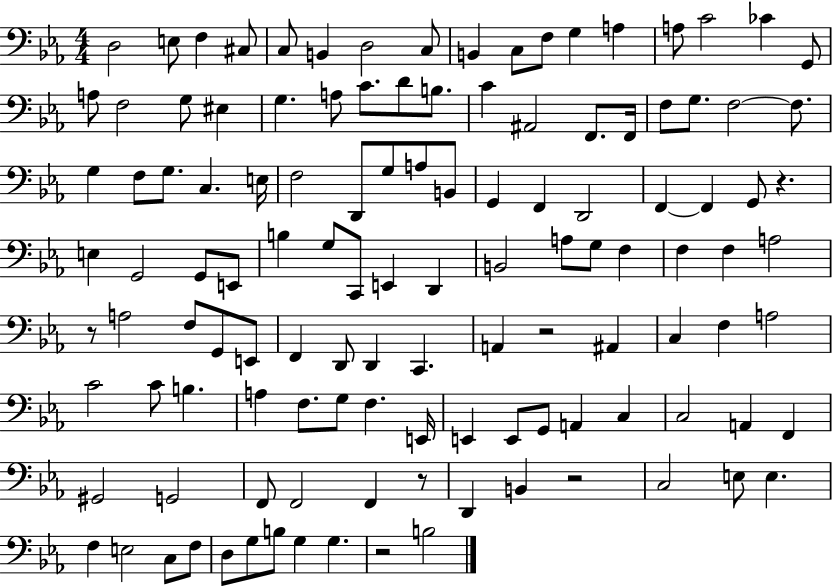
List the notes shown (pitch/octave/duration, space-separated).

D3/h E3/e F3/q C#3/e C3/e B2/q D3/h C3/e B2/q C3/e F3/e G3/q A3/q A3/e C4/h Cb4/q G2/e A3/e F3/h G3/e E#3/q G3/q. A3/e C4/e. D4/e B3/e. C4/q A#2/h F2/e. F2/s F3/e G3/e. F3/h F3/e. G3/q F3/e G3/e. C3/q. E3/s F3/h D2/e G3/e A3/e B2/e G2/q F2/q D2/h F2/q F2/q G2/e R/q. E3/q G2/h G2/e E2/e B3/q G3/e C2/e E2/q D2/q B2/h A3/e G3/e F3/q F3/q F3/q A3/h R/e A3/h F3/e G2/e E2/e F2/q D2/e D2/q C2/q. A2/q R/h A#2/q C3/q F3/q A3/h C4/h C4/e B3/q. A3/q F3/e. G3/e F3/q. E2/s E2/q E2/e G2/e A2/q C3/q C3/h A2/q F2/q G#2/h G2/h F2/e F2/h F2/q R/e D2/q B2/q R/h C3/h E3/e E3/q. F3/q E3/h C3/e F3/e D3/e G3/e B3/e G3/q G3/q. R/h B3/h